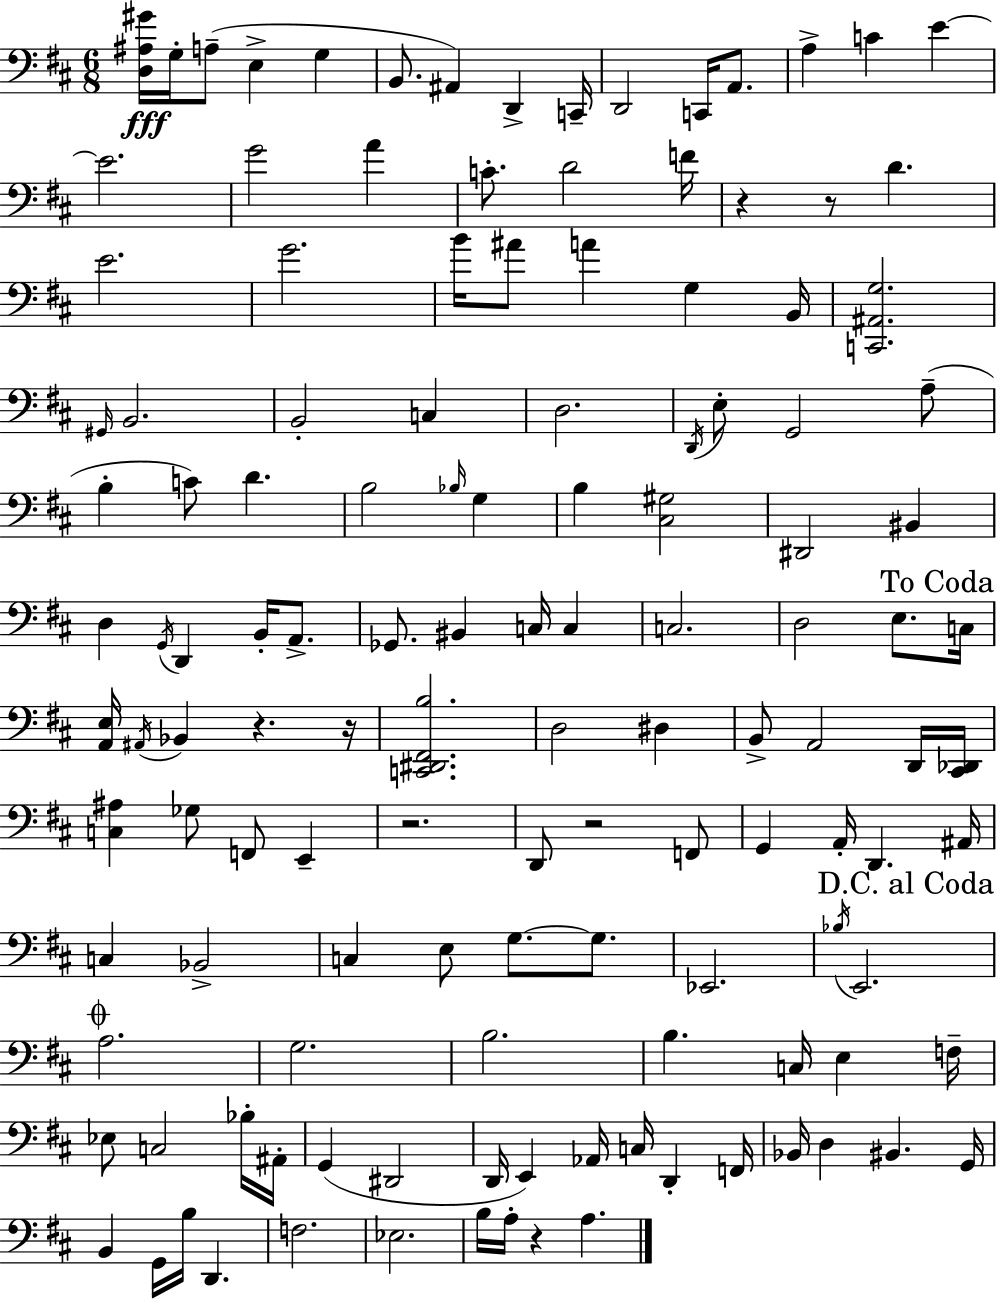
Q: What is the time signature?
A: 6/8